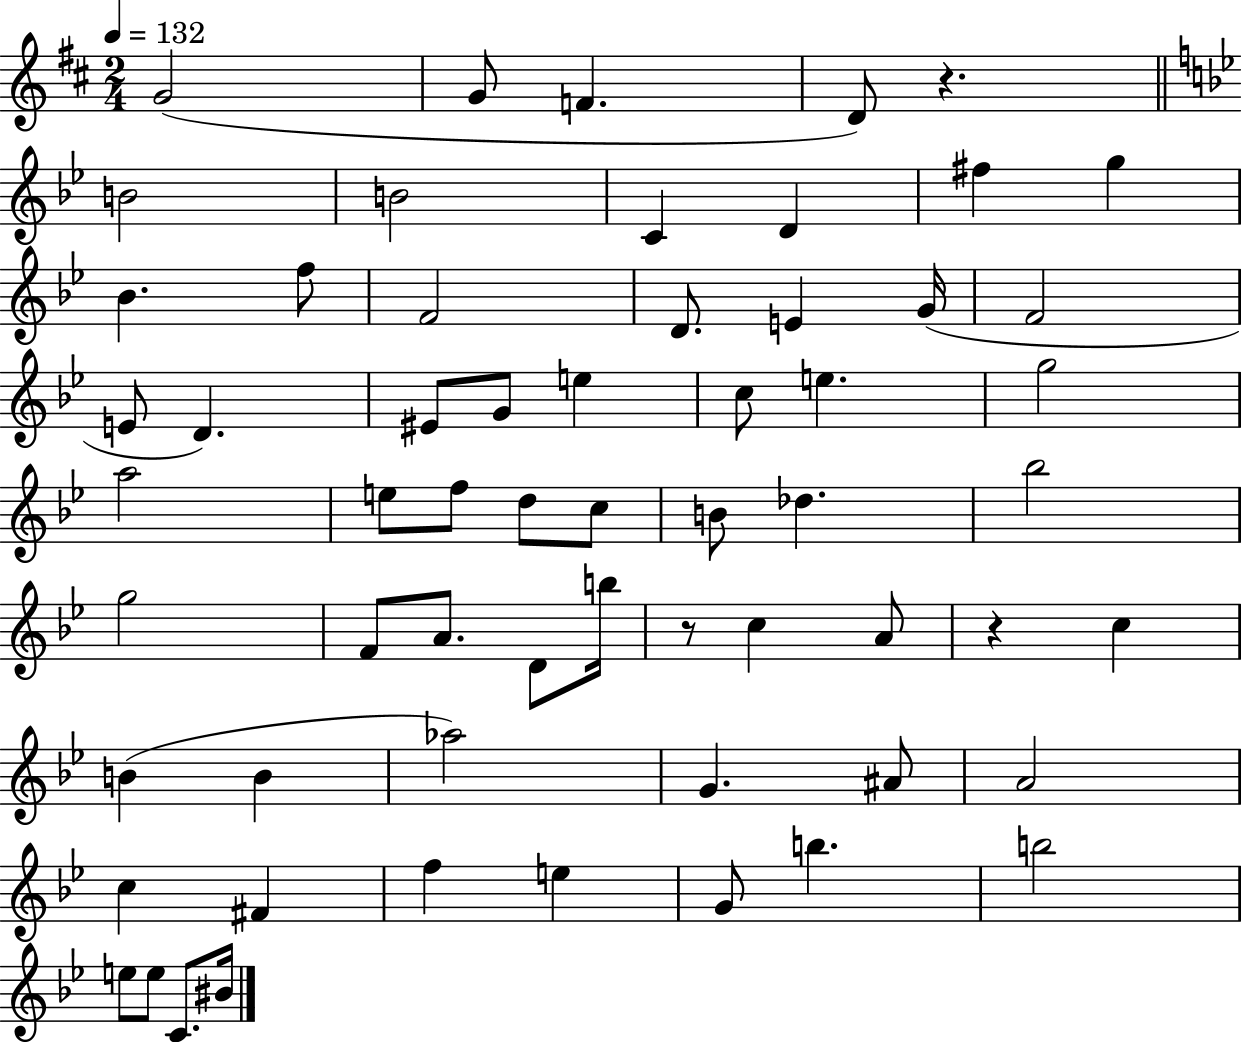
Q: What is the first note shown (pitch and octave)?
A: G4